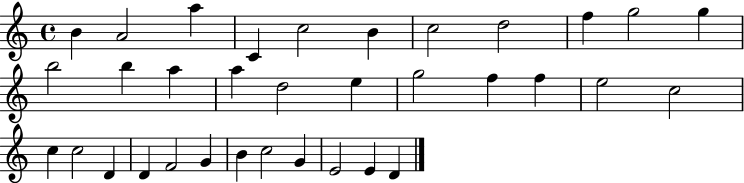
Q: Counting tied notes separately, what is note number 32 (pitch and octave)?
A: E4